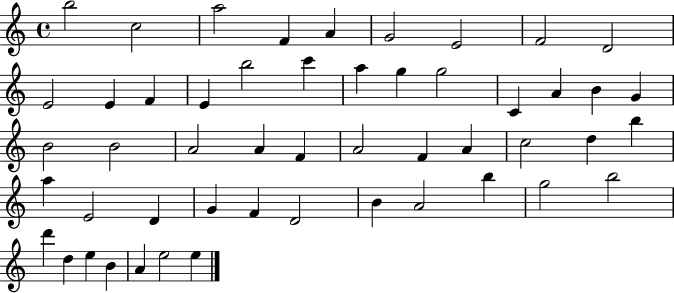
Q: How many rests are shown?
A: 0